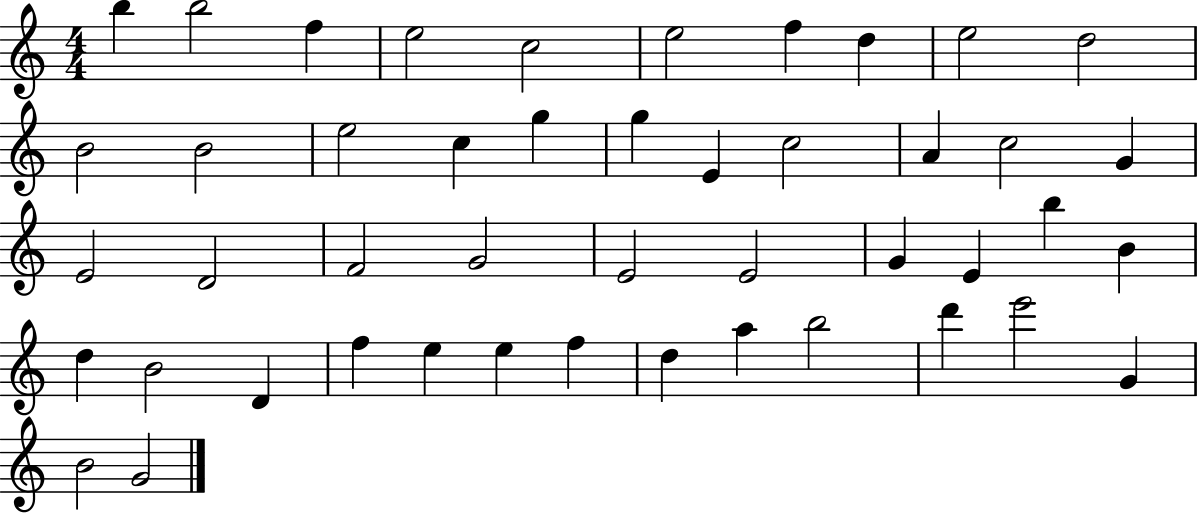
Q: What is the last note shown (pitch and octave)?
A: G4